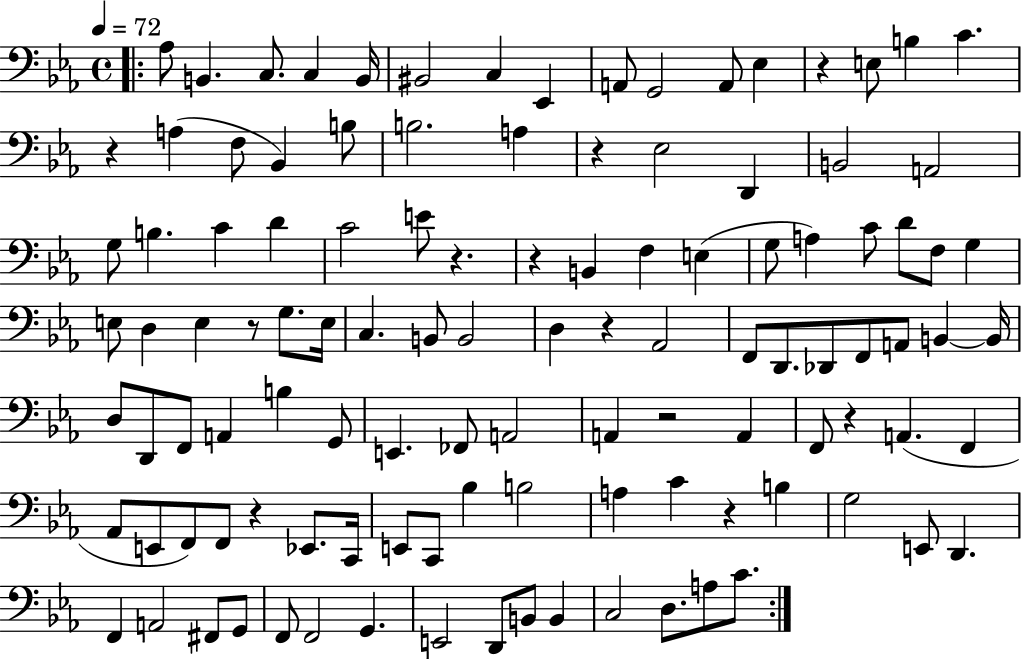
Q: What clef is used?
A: bass